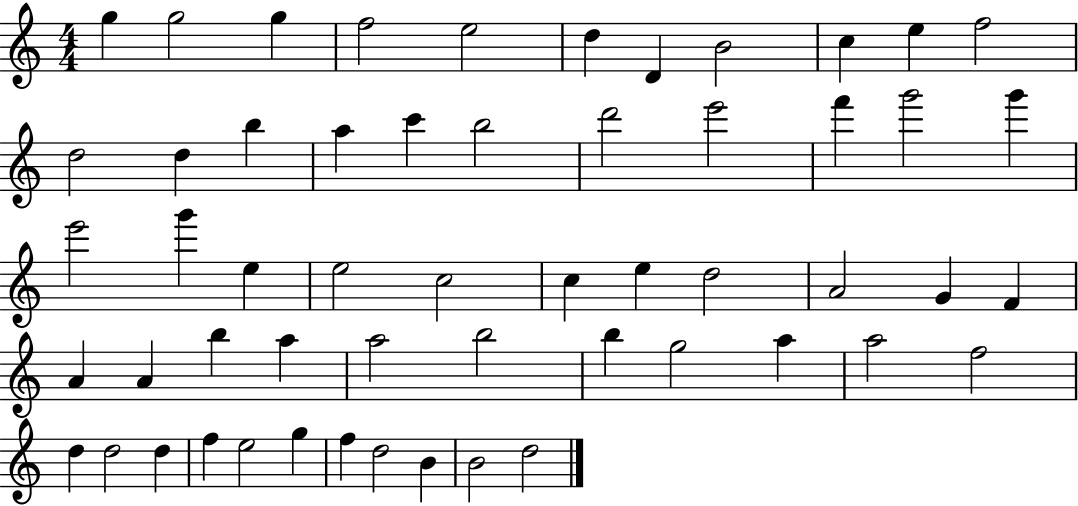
G5/q G5/h G5/q F5/h E5/h D5/q D4/q B4/h C5/q E5/q F5/h D5/h D5/q B5/q A5/q C6/q B5/h D6/h E6/h F6/q G6/h G6/q E6/h G6/q E5/q E5/h C5/h C5/q E5/q D5/h A4/h G4/q F4/q A4/q A4/q B5/q A5/q A5/h B5/h B5/q G5/h A5/q A5/h F5/h D5/q D5/h D5/q F5/q E5/h G5/q F5/q D5/h B4/q B4/h D5/h